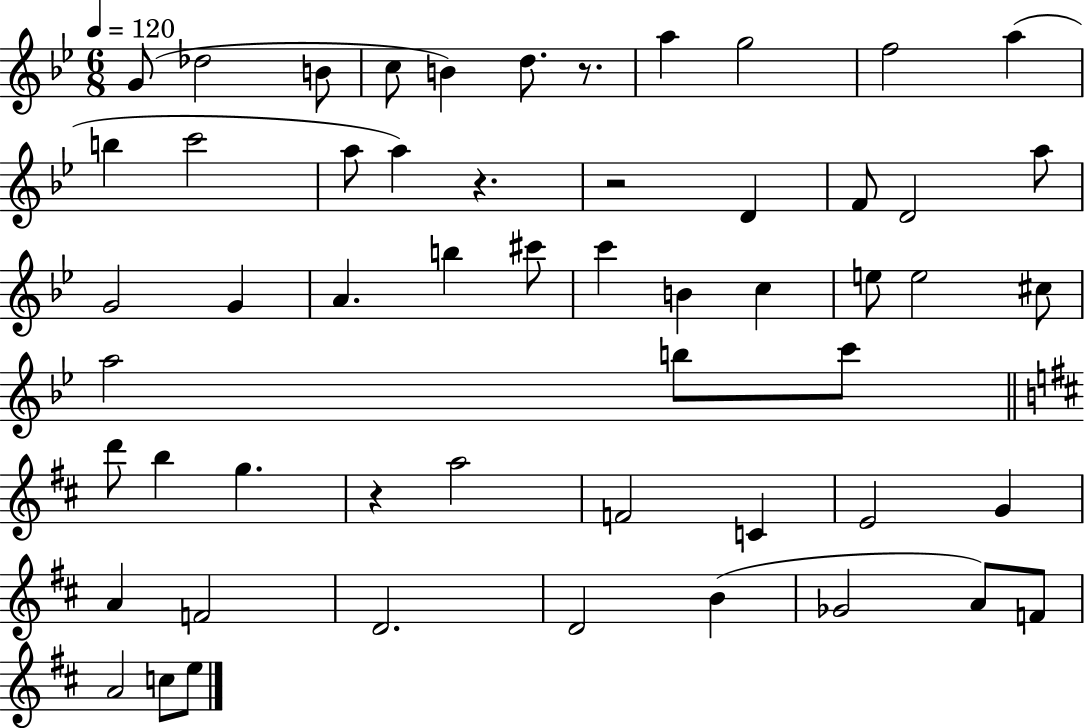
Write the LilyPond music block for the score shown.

{
  \clef treble
  \numericTimeSignature
  \time 6/8
  \key bes \major
  \tempo 4 = 120
  g'8( des''2 b'8 | c''8 b'4) d''8. r8. | a''4 g''2 | f''2 a''4( | \break b''4 c'''2 | a''8 a''4) r4. | r2 d'4 | f'8 d'2 a''8 | \break g'2 g'4 | a'4. b''4 cis'''8 | c'''4 b'4 c''4 | e''8 e''2 cis''8 | \break a''2 b''8 c'''8 | \bar "||" \break \key d \major d'''8 b''4 g''4. | r4 a''2 | f'2 c'4 | e'2 g'4 | \break a'4 f'2 | d'2. | d'2 b'4( | ges'2 a'8) f'8 | \break a'2 c''8 e''8 | \bar "|."
}